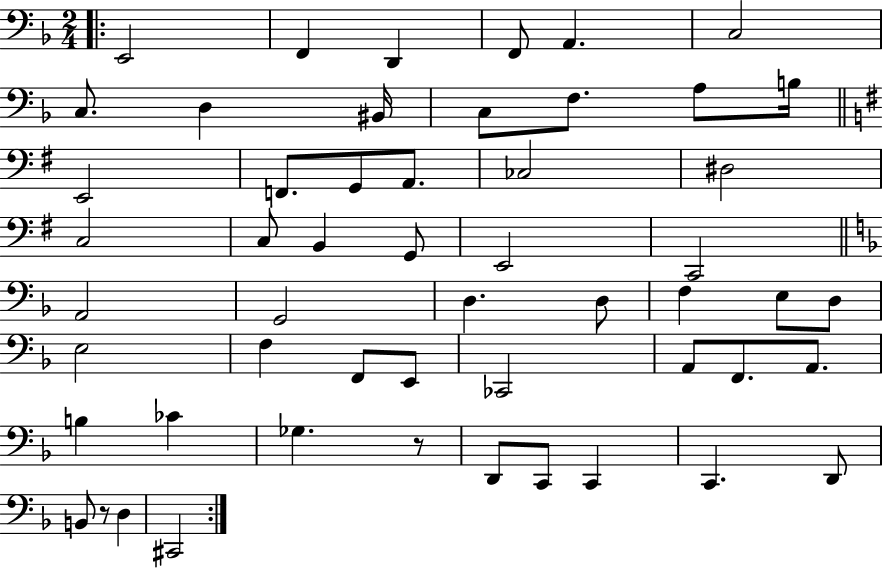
X:1
T:
M:2/4
L:1/8
K:F clef=bass
|: E,,4 | F,,2 D,,2 | F,, A,,3 | C,4 |
C,3/2 D,2 ^B,,/2 | C, F,3/2 A, =B,/2 ||
K:Em clef=bass
E,,4 | =F,,3/2 G,, A,,3/2 | _C,4 | ^D,4 |
C,4 | C, B,,2 G,, | E,,4 | C,,4 ||
K:F clef=bass
A,,4 | G,,4 | D,3 D, | F,2 E, D, |
E,4 | F,2 F,, E,, | _C,,4 | A,, F,,3/2 A,,3/2 |
=B,2 _C2 | _G,3 z | D,, C,, C,,2 | C,,3 D,, |
=B,, z D,2 | ^C,,4 :|